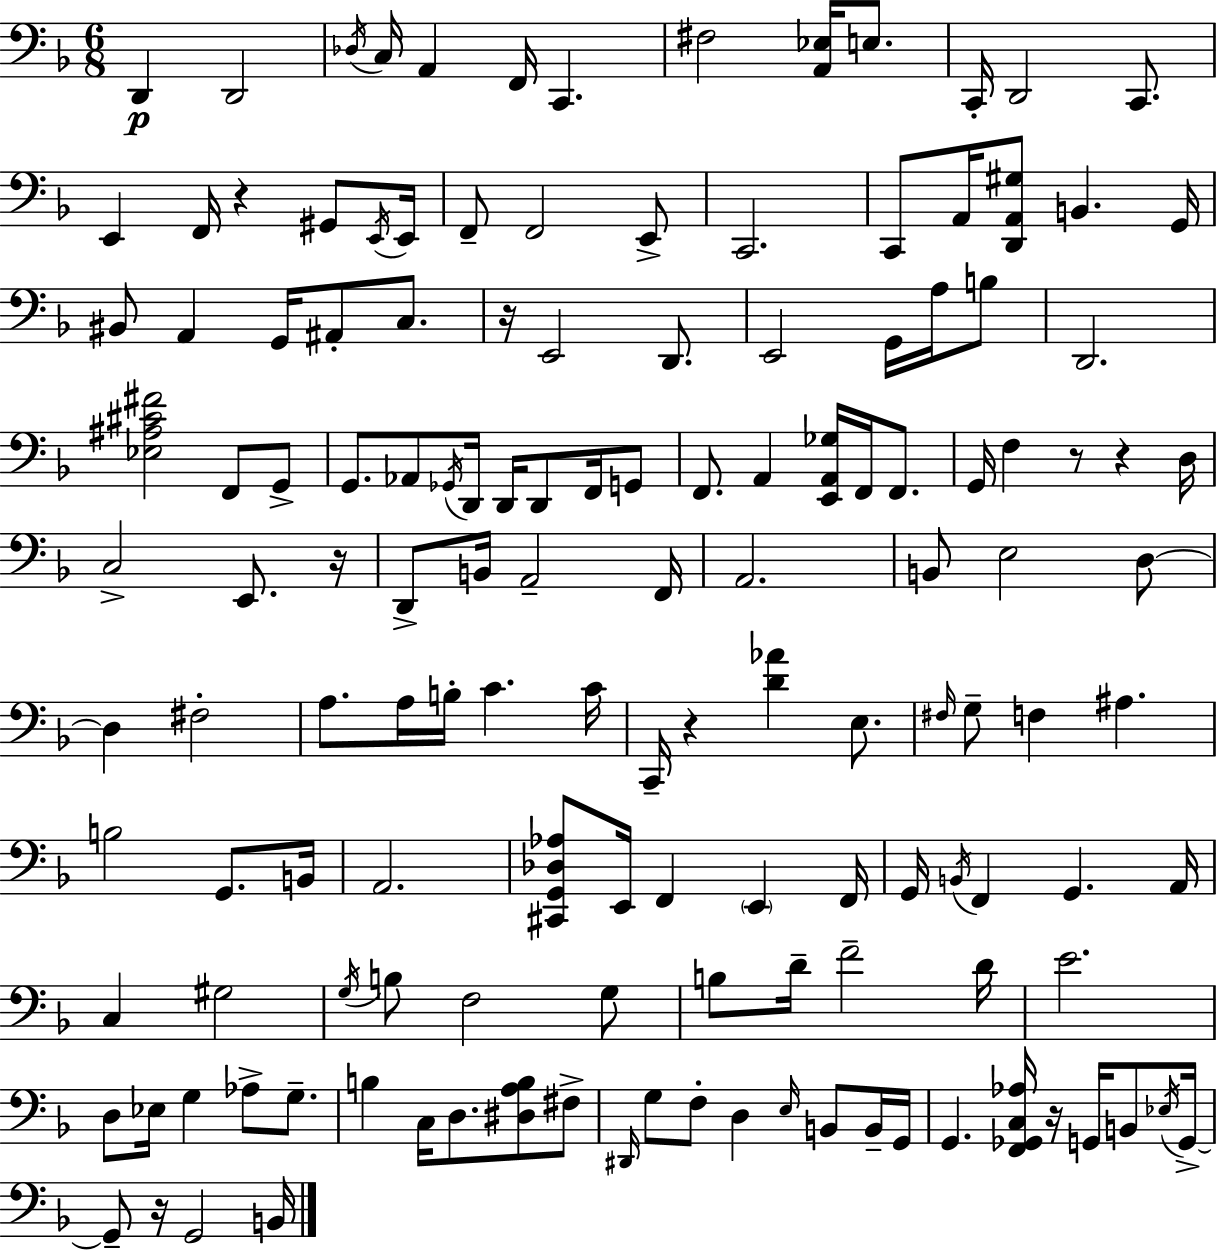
D2/q D2/h {Db3/s} C3/s A2/q F2/s C2/q. F#3/h [A2,Eb3]/s E3/e. C2/s D2/h C2/e. E2/q F2/s R/q G#2/e {E2/s} E2/s F2/e F2/h E2/e C2/h. C2/e A2/s [D2,A2,G#3]/e B2/q. G2/s B#2/e A2/q G2/s A#2/e C3/e. R/s E2/h D2/e. E2/h G2/s A3/s B3/e D2/h. [Eb3,A#3,C#4,F#4]/h F2/e G2/e G2/e. Ab2/e {Gb2/s} D2/s D2/s D2/e F2/s G2/e F2/e. A2/q [E2,A2,Gb3]/s F2/s F2/e. G2/s F3/q R/e R/q D3/s C3/h E2/e. R/s D2/e B2/s A2/h F2/s A2/h. B2/e E3/h D3/e D3/q F#3/h A3/e. A3/s B3/s C4/q. C4/s C2/s R/q [D4,Ab4]/q E3/e. {F#3/s} G3/e F3/q A#3/q. B3/h G2/e. B2/s A2/h. [C#2,G2,Db3,Ab3]/e E2/s F2/q E2/q F2/s G2/s {B2/s} F2/q G2/q. A2/s C3/q G#3/h {G3/s} B3/e F3/h G3/e B3/e D4/s F4/h D4/s E4/h. D3/e Eb3/s G3/q Ab3/e G3/e. B3/q C3/s D3/e. [D#3,A3,B3]/e F#3/e {D#2/s} G3/e F3/e D3/q {E3/s} B2/e B2/s G2/s G2/q. [F2,Gb2,C3,Ab3]/s R/s G2/s B2/e {Eb3/s} G2/s G2/e R/s G2/h B2/s